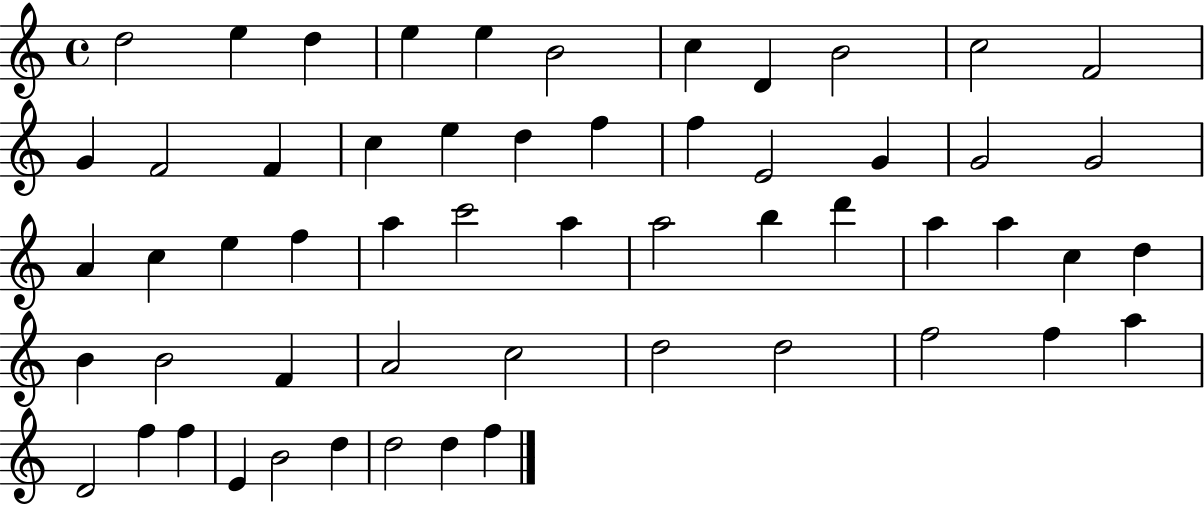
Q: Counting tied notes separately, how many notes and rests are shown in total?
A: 56